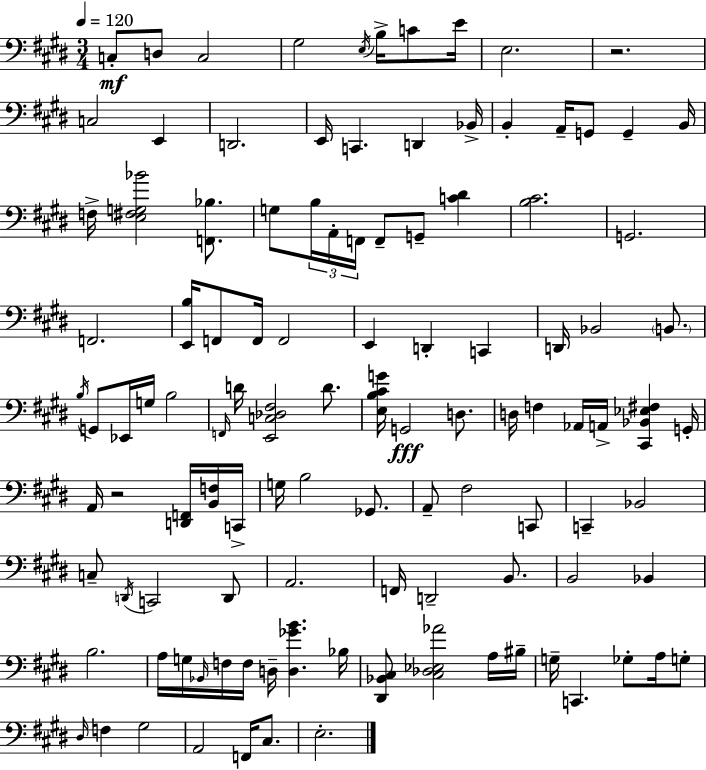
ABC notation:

X:1
T:
M:3/4
L:1/8
Q:1/4=120
K:E clef=bass
!mf!.=C, =D, =C,4 | G,4 {/E,/2} !accent!B,/2 =C E/2 | E,6 | z6 |
=C,4 E,,2 | =D,,6 | E,,/2 =C,,3 =D,,2 !accent!_B,,/2 | .B,,2 !tenuto!A,,/2 =G,, !tenuto!=G,,2 B,,/2 |
!accent!=F,/2 [E,^F,=G,_B]4 [=F,,_B,]3/2 | =G, (3B,/2 .A,,/2 =F,,/2 !tenuto!=F,, !tenuto!=G,, [=CD]2 | [B,C]6 | =G,,6 |
=F,,6 | [E,,B,]/2 =F,, =F,,/2 =F,,4 | E,,2 .=D,,2 =C,,2 | =D,,/2 _B,,4 =B,,3/2 |
{/B,/2} =G,, _E,,/2 =G,/2 B,4 | {=F,,/2} =D/2 [E,,=C,_D,^F,]4 =D3/2 | [E,B,C=G]/2 !fff!=G,,4 =D,3/2 | =D,/2 =F,2 _A,,/2 !accent!=A,,/2 [C,,_B,,_E,^F,]2 .=G,,/2 |
A,,/2 z4 [=D,,=F,,]/2 [B,,=F,]/2 !accent!=C,,/2 | =G,/2 B,4 _G,,3/2 | !tenuto!A,, F,4 =C,, | !tenuto!=C,,2 _B,,4 |
!tenuto!=C, {/=D,,/2} =C,,4 =D,, | A,,6 | =F,,/2 !tenuto!=D,,4 B,,3/2 | B,,4 _B,,2 |
B,6 | A,/2 =G,/2 {_B,,/2} =F,/2 =F,/2 !tenuto!=D,/2 [=D,_G=B]3 _B,/2 | [D,,_B,,C,] [C,_D,_E,_A]4 =A,/2 !tenuto!^B,/2 | !tenuto!=G,/2 =C,,3 ._G, A,/2 .=G, |
{D,/2} =F,2 G,4 | A,,4 =F,,/2 C,3/2 | .E,6 |]